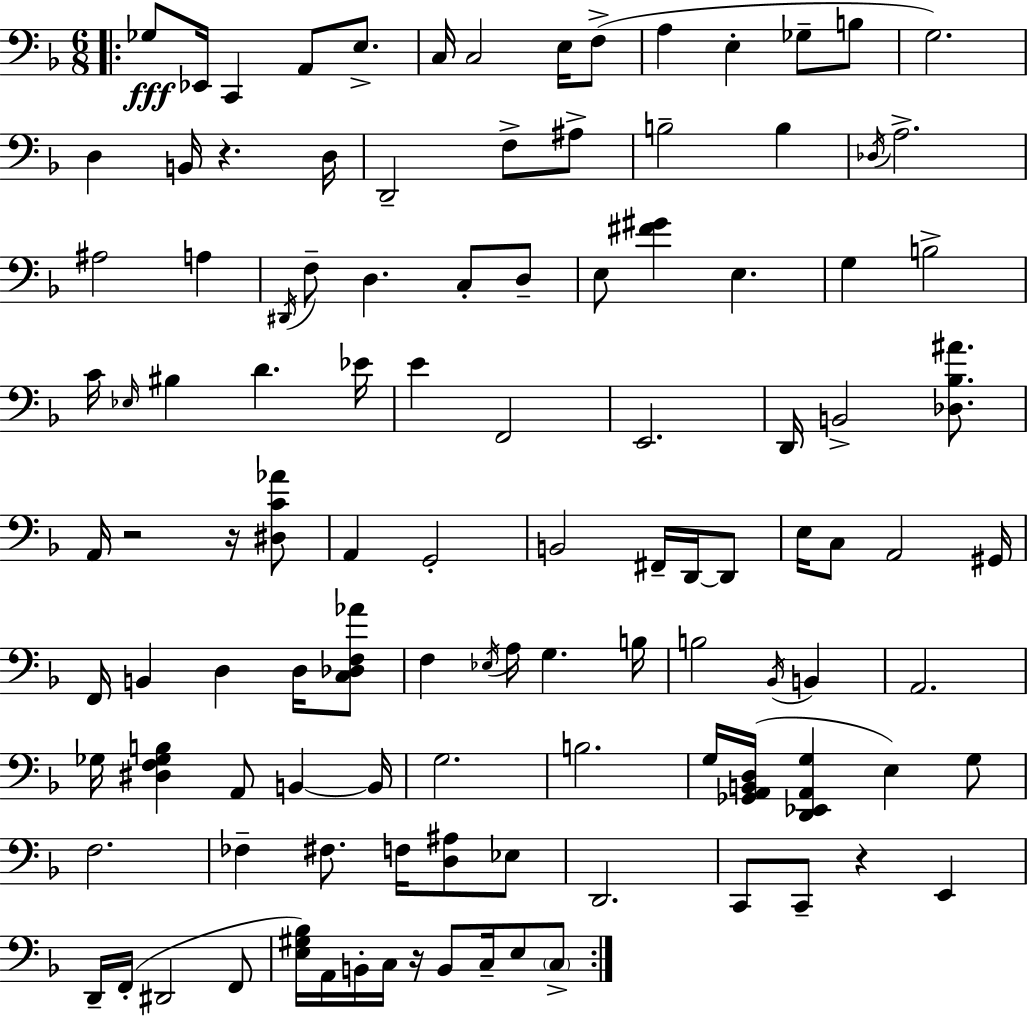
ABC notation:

X:1
T:
M:6/8
L:1/8
K:F clef=bass
|: !fff!_G, _E,,/2 C,,2 A,, !accent!=E,3/2 | C,/2 C,4 E,/2 (!accent!F, | A,2 .E,2 !tenuto!_G, =B, | G,6) |
D,2 =B,,/2 z3 D,/2 | !tenuto!D,,4 !accent!F, !accent!^A, | !tenuto!=B,4 =B,2 | {/_D,/2} !accent!A,6 |
^A,4 =A,2 | {/^D,,/2} !tenuto!F, =D,3 .C, !tenuto!=D, | E, [^F^G]2 E,3 | G,2 !accent!=B,4 |
C/2 {_E,/2} ^B,2 D3 _E/2 | E2 F,,4 | E,,6 | D,,/2 !accent!=B,,4 [_D,_B,^A]3/2 |
A,,/2 z4 z/2 [^D,C_A] | A,,2 .G,,4 | =B,,4 !tenuto!^F,,/2 D,,/2- D,, | E,/2 C, A,,4 ^G,,/2 |
F,,/2 =B,,2 D,2 D,/2 [C,_D,F,_A] | F,2 {/_E,/2} A,/2 G,3 =B,/2 | =B,4 {/_B,,/2} =B,,2 | A,,6 |
_G,/2 [^D,F,_G,=B,]2 A,, =B,,2- =B,,/2 | G,6 | =B,6 | G,/2 ([_G,,A,,=B,,D,]/2 [D,,_E,,A,,=G,]2 =E,2) =G, |
F,6 | !tenuto!_F,2 ^F,3/2 =F,/2 [D,^A,] _E, | D,,6 | C,, !tenuto!C,, z2 E,,2 |
!tenuto!D,,/2 (.F,,/2 ^D,,4 F,, | [E,^G,B,]/2) A,,/2 .=B,,/2 C,/2 z/2 =B,, !tenuto!C,/2 E, !accent!C, :|